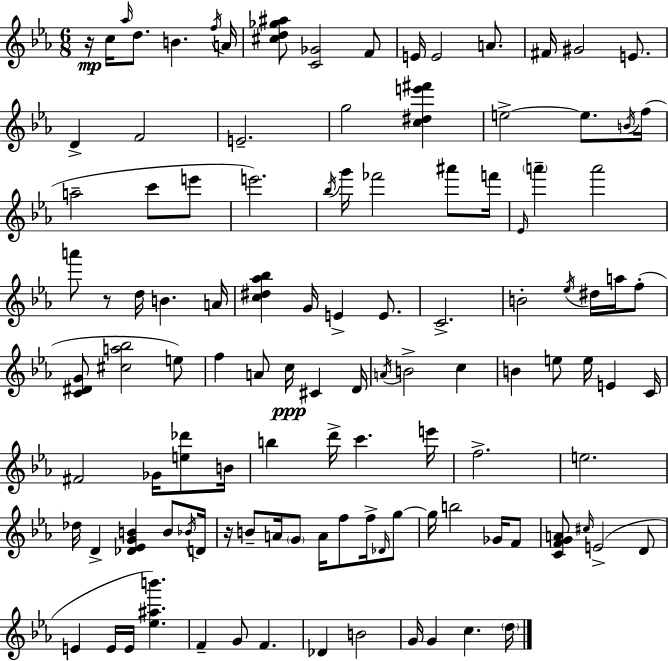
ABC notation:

X:1
T:
M:6/8
L:1/8
K:Eb
!mp!z/2 c/2 {a/2} d3/2 =B3 {/f/2} =A/2 | [^cd_g^a] [=C_G]4 F | =E/2 =E4 =A3/2 | ^F/2 ^G4 =E3/2 |
!accent!D2 F4 | !tenuto!=E6 | g4 [c^d=e'^f']2 | !accent!=e4- =e3/2 {/=B/2} (f/2 |
!tenuto!=a4 c' =e' | =e'6) | {/b/2} g'/2 _f'4 ^a' =f'/2 | {E/2} !tenuto!=a'2 =a'4 |
=a' z d/2 =B3 =A/2 | [c^dab]2 G/2 !accent!=E2 =E3/2 | !accent!C6 | .=B4 {/e/2} ^d/2 =a/2 (.f |
[C^DG] [^c=ab]4 =e) | f2 =A !ppp!c/2 ^C2 D/2 | {/=A/2} !accent!=B4 c2 | =B2 =e =e/2 =E2 C/2 |
^F4 _G/2 [=e_d'] =B/2 | =b2 !accent!d'/2 c'3 =e'/2 | !accent!f6 | =e6 |
_d/2 !accent!=D2 [_DEG=B]2 =B {/_B/2} =D/2 | z/2 !tenuto!=B =A/2 G =A/2 f !accent!f/2 {_D/2} g- | g/2 =b4 _G/2 F | [CFG=A] {^c/2} (!accent!=E4 D |
=E2 =E/2 =E/2 [_e^a=b']3) | !tenuto!F2 G F3 | _D2 =B4 | G/2 G2 c3 d/2 |]